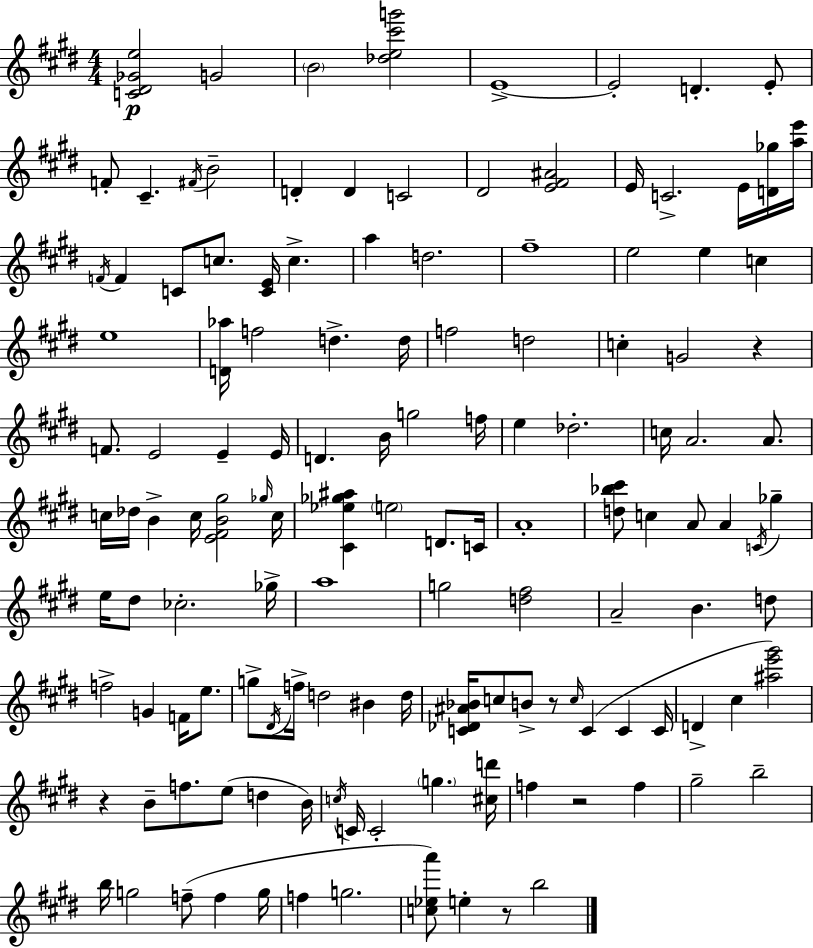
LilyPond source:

{
  \clef treble
  \numericTimeSignature
  \time 4/4
  \key e \major
  <c' dis' ges' e''>2\p g'2 | \parenthesize b'2 <des'' e'' cis''' g'''>2 | e'1->~ | e'2-. d'4.-. e'8-. | \break f'8-. cis'4.-- \acciaccatura { fis'16 } b'2-- | d'4-. d'4 c'2 | dis'2 <e' fis' ais'>2 | e'16 c'2.-> e'16 <d' ges''>16 <a'' e'''>16 | \break \acciaccatura { f'16 } f'4 c'8 c''8. <c' e'>16 c''4.-> | a''4 d''2. | fis''1-- | e''2 e''4 c''4 | \break e''1 | <d' aes''>16 f''2 d''4.-> d''16 | f''2 d''2 | c''4-. g'2 r4 | \break f'8. e'2 e'4-- e'16 | d'4. b'16 g''2 f''16 | e''4 des''2.-. | c''16 a'2. a'8. | \break c''16 des''16 b'4-> c''16 <e' fis' b' gis''>2 \grace { ges''16 } c''16 | <cis' ees'' ges'' ais''>4 \parenthesize e''2 d'8. c'16 | a'1-. | <d'' bes'' cis'''>8 c''4 a'8 a'4 \acciaccatura { c'16 } ges''4-- | \break e''16 dis''8 ces''2.-. ges''16-> | a''1 | g''2 <d'' fis''>2 | a'2-- b'4. d''8 | \break f''2-> g'4 f'16 e''8. | g''8-> \acciaccatura { dis'16 } f''16-> d''2 bis'4 d''16 | <c' des' ais' bes'>16 c''8 b'8-> r8 \grace { c''16 } c'4( c'4 c'16 | d'4-> cis''4 <ais'' e''' gis'''>2) | \break r4 b'8-- f''8. e''8( d''4 b'16) | \acciaccatura { c''16 } c'16 c'2-. \parenthesize g''4. <cis'' d'''>16 | f''4 r2 f''4 | gis''2-- b''2-- | \break b''16 g''2 f''8--( f''4 g''16 | f''4 g''2. | <c'' ees'' a'''>8) e''4-. r8 b''2 | \bar "|."
}